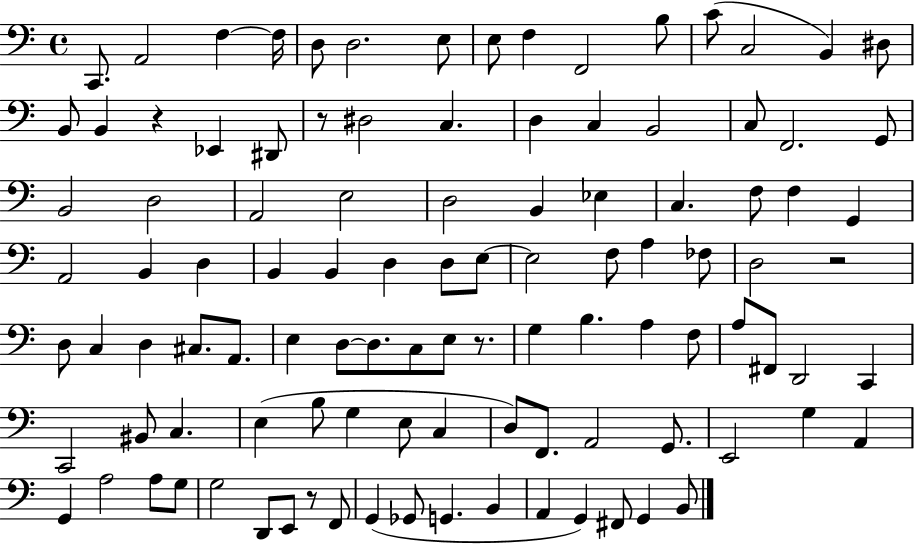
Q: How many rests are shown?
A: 5